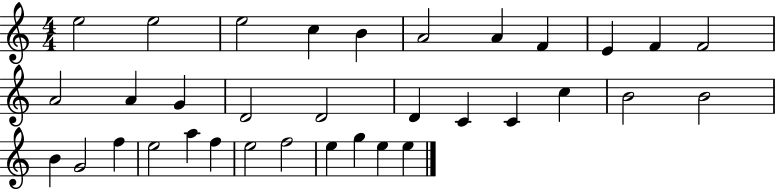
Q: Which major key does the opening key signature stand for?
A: C major